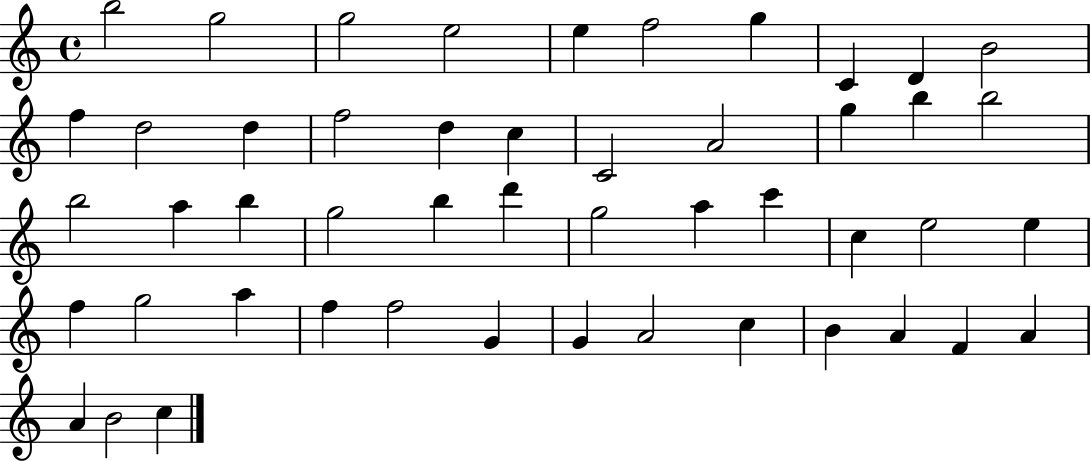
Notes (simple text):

B5/h G5/h G5/h E5/h E5/q F5/h G5/q C4/q D4/q B4/h F5/q D5/h D5/q F5/h D5/q C5/q C4/h A4/h G5/q B5/q B5/h B5/h A5/q B5/q G5/h B5/q D6/q G5/h A5/q C6/q C5/q E5/h E5/q F5/q G5/h A5/q F5/q F5/h G4/q G4/q A4/h C5/q B4/q A4/q F4/q A4/q A4/q B4/h C5/q